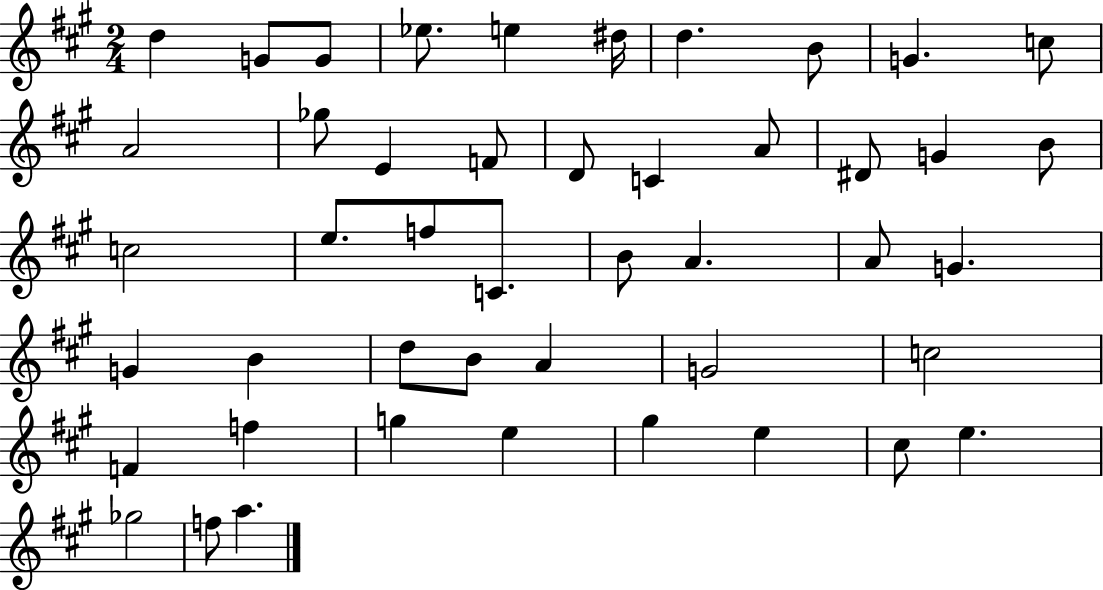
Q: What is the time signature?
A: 2/4